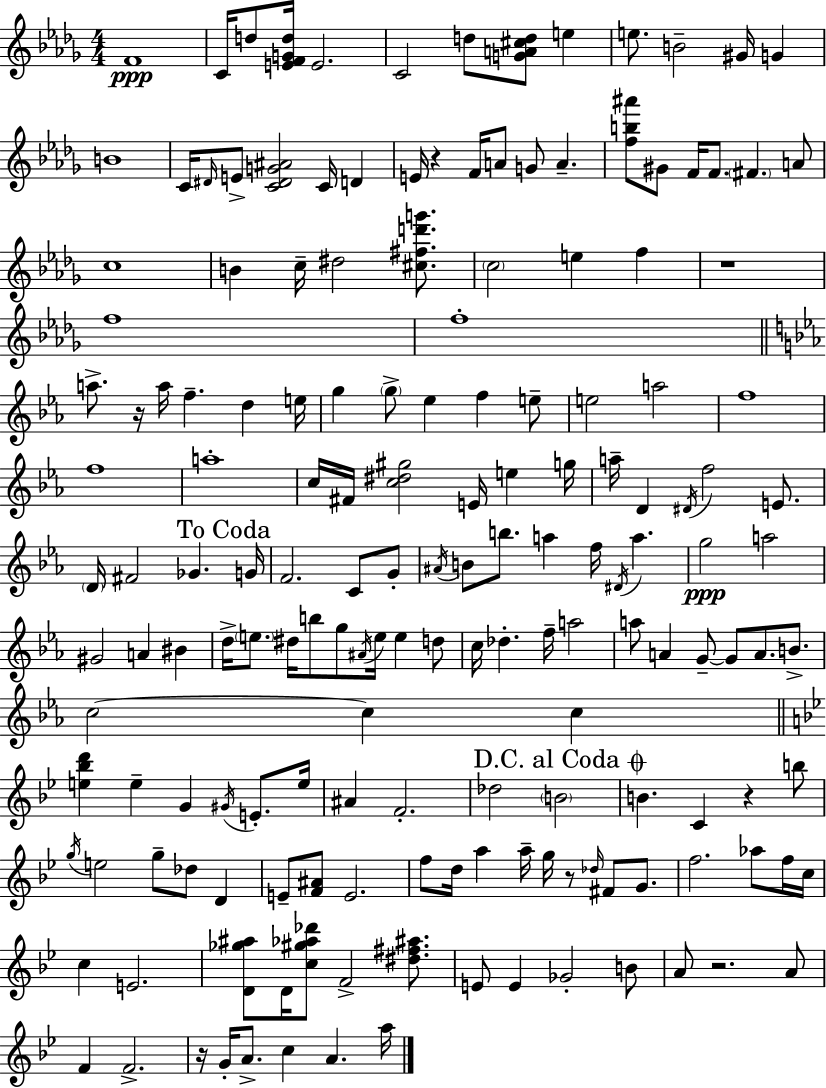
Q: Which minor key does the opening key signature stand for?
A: Bb minor